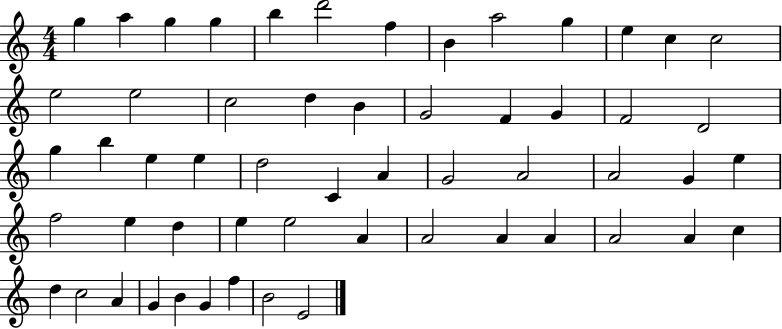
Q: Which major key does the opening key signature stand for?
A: C major